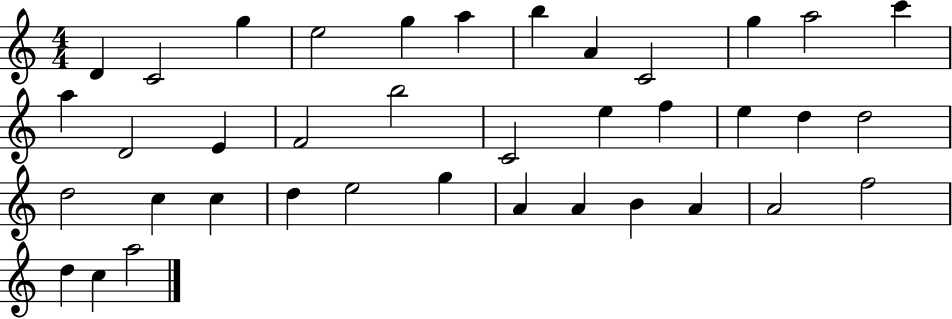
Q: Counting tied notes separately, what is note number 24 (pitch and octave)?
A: D5